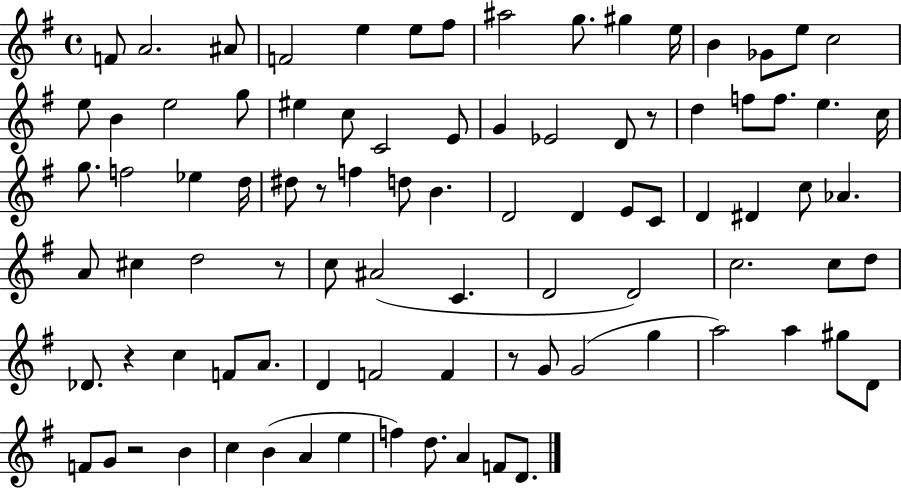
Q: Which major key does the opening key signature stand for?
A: G major